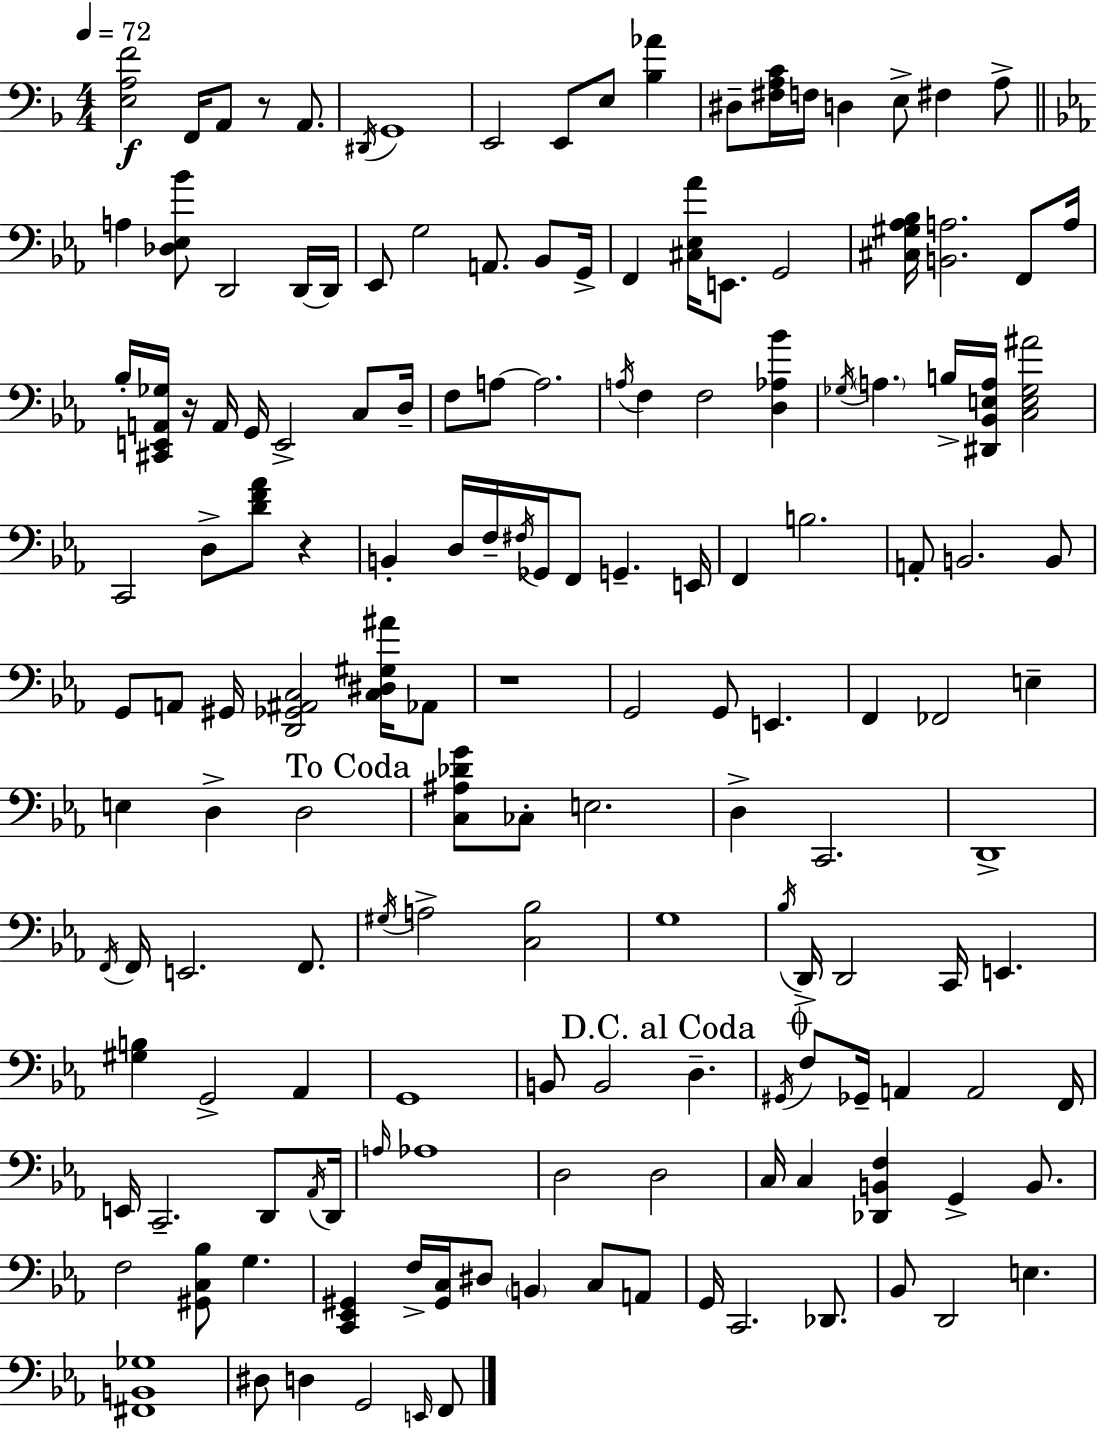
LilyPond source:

{
  \clef bass
  \numericTimeSignature
  \time 4/4
  \key d \minor
  \tempo 4 = 72
  <e a f'>2\f f,16 a,8 r8 a,8. | \acciaccatura { dis,16 } g,1 | e,2 e,8 e8 <bes aes'>4 | dis8-- <fis a c'>16 f16 d4 e8-> fis4 a8-> | \break \bar "||" \break \key ees \major a4 <des ees bes'>8 d,2 d,16~ d,16 | ees,8 g2 a,8. bes,8 g,16-> | f,4 <cis ees aes'>16 e,8. g,2 | <cis gis aes bes>16 <b, a>2. f,8 a16 | \break bes16-. <cis, e, a, ges>16 r16 a,16 g,16 e,2-> c8 d16-- | f8 a8~ a2. | \acciaccatura { a16 } f4 f2 <d aes bes'>4 | \acciaccatura { ges16 } \parenthesize a4. b16-> <dis, bes, e a>16 <c e ges ais'>2 | \break c,2 d8-> <d' f' aes'>8 r4 | b,4-. d16 f16-- \acciaccatura { fis16 } ges,16 f,8 g,4.-- e,16 | f,4 b2. | a,8-. b,2. b,8 | \break g,8 a,8 gis,16 <d, ges, ais, c>2 <c dis gis ais'>16 aes,8 | r1 | g,2 g,8 e,4. | f,4 fes,2 e4-- | \break e4 d4-> d2 | \once \override Score.RehearsalMark.break-visibility = #begin-of-line-invisible \once \override Score.RehearsalMark.self-alignment-X = #RIGHT \mark "To Coda" <c ais des' g'>8 ces8-. e2. | d4-> c,2. | d,1-> | \break \acciaccatura { f,16 } f,16 e,2. f,8. | \acciaccatura { gis16 } a2-> <c bes>2 | g1 | \acciaccatura { bes16 } d,16-> d,2 c,16 e,4. | \break <gis b>4 g,2-> aes,4 | g,1 | b,8 b,2 d4.-- | \once \override Score.RehearsalMark.break-visibility = #begin-of-line-invisible \once \override Score.RehearsalMark.self-alignment-X = #RIGHT \mark "D.C. al Coda" \acciaccatura { gis,16 } <>^\markup { \musicglyph "scripts.coda" } f8 ges,16-- a,4 a,2 f,16 | \break e,16 c,2.-- d,8 \acciaccatura { aes,16 } d,16 | \grace { a16 } aes1 | d2 d2 | c16 c4 <des, b, f>4 g,4-> b,8. | \break f2 <gis, c bes>8 g4. | <c, ees, gis,>4 f16-> <gis, c>16 dis8 \parenthesize b,4 c8 a,8 | g,16 c,2. des,8. | bes,8 d,2 e4. | \break <fis, b, ges>1 | dis8 d4 g,2 \grace { e,16 } f,8 | \bar "|."
}